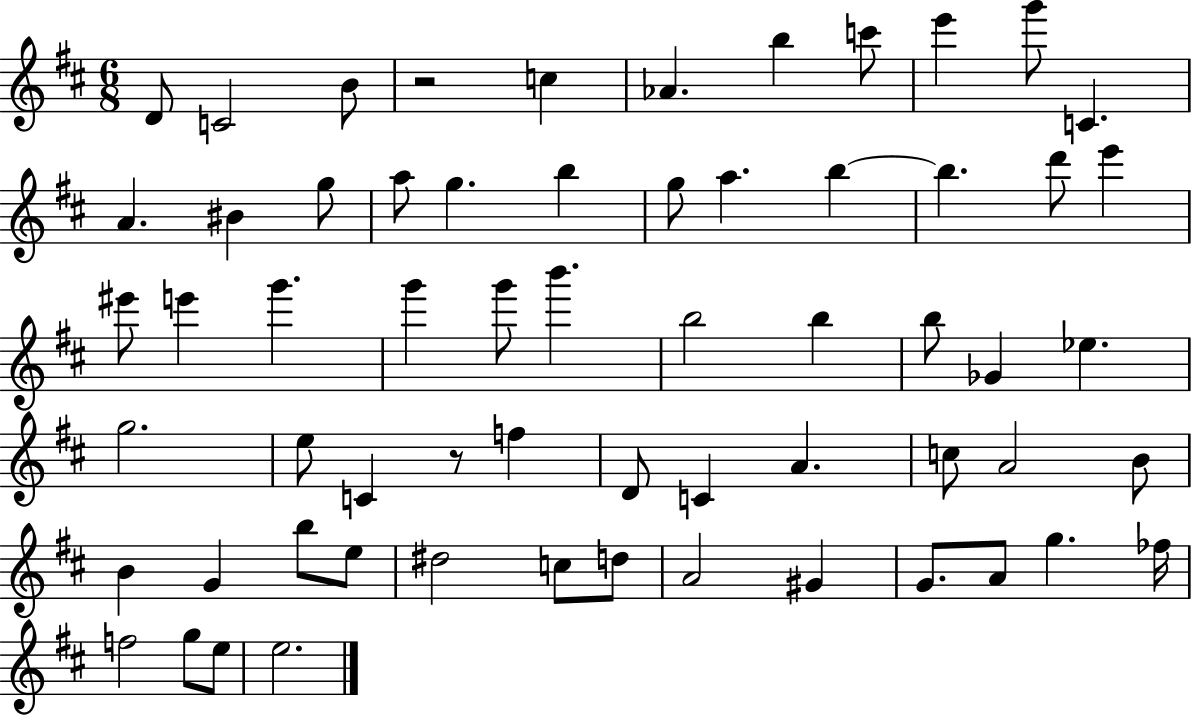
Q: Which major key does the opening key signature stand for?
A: D major